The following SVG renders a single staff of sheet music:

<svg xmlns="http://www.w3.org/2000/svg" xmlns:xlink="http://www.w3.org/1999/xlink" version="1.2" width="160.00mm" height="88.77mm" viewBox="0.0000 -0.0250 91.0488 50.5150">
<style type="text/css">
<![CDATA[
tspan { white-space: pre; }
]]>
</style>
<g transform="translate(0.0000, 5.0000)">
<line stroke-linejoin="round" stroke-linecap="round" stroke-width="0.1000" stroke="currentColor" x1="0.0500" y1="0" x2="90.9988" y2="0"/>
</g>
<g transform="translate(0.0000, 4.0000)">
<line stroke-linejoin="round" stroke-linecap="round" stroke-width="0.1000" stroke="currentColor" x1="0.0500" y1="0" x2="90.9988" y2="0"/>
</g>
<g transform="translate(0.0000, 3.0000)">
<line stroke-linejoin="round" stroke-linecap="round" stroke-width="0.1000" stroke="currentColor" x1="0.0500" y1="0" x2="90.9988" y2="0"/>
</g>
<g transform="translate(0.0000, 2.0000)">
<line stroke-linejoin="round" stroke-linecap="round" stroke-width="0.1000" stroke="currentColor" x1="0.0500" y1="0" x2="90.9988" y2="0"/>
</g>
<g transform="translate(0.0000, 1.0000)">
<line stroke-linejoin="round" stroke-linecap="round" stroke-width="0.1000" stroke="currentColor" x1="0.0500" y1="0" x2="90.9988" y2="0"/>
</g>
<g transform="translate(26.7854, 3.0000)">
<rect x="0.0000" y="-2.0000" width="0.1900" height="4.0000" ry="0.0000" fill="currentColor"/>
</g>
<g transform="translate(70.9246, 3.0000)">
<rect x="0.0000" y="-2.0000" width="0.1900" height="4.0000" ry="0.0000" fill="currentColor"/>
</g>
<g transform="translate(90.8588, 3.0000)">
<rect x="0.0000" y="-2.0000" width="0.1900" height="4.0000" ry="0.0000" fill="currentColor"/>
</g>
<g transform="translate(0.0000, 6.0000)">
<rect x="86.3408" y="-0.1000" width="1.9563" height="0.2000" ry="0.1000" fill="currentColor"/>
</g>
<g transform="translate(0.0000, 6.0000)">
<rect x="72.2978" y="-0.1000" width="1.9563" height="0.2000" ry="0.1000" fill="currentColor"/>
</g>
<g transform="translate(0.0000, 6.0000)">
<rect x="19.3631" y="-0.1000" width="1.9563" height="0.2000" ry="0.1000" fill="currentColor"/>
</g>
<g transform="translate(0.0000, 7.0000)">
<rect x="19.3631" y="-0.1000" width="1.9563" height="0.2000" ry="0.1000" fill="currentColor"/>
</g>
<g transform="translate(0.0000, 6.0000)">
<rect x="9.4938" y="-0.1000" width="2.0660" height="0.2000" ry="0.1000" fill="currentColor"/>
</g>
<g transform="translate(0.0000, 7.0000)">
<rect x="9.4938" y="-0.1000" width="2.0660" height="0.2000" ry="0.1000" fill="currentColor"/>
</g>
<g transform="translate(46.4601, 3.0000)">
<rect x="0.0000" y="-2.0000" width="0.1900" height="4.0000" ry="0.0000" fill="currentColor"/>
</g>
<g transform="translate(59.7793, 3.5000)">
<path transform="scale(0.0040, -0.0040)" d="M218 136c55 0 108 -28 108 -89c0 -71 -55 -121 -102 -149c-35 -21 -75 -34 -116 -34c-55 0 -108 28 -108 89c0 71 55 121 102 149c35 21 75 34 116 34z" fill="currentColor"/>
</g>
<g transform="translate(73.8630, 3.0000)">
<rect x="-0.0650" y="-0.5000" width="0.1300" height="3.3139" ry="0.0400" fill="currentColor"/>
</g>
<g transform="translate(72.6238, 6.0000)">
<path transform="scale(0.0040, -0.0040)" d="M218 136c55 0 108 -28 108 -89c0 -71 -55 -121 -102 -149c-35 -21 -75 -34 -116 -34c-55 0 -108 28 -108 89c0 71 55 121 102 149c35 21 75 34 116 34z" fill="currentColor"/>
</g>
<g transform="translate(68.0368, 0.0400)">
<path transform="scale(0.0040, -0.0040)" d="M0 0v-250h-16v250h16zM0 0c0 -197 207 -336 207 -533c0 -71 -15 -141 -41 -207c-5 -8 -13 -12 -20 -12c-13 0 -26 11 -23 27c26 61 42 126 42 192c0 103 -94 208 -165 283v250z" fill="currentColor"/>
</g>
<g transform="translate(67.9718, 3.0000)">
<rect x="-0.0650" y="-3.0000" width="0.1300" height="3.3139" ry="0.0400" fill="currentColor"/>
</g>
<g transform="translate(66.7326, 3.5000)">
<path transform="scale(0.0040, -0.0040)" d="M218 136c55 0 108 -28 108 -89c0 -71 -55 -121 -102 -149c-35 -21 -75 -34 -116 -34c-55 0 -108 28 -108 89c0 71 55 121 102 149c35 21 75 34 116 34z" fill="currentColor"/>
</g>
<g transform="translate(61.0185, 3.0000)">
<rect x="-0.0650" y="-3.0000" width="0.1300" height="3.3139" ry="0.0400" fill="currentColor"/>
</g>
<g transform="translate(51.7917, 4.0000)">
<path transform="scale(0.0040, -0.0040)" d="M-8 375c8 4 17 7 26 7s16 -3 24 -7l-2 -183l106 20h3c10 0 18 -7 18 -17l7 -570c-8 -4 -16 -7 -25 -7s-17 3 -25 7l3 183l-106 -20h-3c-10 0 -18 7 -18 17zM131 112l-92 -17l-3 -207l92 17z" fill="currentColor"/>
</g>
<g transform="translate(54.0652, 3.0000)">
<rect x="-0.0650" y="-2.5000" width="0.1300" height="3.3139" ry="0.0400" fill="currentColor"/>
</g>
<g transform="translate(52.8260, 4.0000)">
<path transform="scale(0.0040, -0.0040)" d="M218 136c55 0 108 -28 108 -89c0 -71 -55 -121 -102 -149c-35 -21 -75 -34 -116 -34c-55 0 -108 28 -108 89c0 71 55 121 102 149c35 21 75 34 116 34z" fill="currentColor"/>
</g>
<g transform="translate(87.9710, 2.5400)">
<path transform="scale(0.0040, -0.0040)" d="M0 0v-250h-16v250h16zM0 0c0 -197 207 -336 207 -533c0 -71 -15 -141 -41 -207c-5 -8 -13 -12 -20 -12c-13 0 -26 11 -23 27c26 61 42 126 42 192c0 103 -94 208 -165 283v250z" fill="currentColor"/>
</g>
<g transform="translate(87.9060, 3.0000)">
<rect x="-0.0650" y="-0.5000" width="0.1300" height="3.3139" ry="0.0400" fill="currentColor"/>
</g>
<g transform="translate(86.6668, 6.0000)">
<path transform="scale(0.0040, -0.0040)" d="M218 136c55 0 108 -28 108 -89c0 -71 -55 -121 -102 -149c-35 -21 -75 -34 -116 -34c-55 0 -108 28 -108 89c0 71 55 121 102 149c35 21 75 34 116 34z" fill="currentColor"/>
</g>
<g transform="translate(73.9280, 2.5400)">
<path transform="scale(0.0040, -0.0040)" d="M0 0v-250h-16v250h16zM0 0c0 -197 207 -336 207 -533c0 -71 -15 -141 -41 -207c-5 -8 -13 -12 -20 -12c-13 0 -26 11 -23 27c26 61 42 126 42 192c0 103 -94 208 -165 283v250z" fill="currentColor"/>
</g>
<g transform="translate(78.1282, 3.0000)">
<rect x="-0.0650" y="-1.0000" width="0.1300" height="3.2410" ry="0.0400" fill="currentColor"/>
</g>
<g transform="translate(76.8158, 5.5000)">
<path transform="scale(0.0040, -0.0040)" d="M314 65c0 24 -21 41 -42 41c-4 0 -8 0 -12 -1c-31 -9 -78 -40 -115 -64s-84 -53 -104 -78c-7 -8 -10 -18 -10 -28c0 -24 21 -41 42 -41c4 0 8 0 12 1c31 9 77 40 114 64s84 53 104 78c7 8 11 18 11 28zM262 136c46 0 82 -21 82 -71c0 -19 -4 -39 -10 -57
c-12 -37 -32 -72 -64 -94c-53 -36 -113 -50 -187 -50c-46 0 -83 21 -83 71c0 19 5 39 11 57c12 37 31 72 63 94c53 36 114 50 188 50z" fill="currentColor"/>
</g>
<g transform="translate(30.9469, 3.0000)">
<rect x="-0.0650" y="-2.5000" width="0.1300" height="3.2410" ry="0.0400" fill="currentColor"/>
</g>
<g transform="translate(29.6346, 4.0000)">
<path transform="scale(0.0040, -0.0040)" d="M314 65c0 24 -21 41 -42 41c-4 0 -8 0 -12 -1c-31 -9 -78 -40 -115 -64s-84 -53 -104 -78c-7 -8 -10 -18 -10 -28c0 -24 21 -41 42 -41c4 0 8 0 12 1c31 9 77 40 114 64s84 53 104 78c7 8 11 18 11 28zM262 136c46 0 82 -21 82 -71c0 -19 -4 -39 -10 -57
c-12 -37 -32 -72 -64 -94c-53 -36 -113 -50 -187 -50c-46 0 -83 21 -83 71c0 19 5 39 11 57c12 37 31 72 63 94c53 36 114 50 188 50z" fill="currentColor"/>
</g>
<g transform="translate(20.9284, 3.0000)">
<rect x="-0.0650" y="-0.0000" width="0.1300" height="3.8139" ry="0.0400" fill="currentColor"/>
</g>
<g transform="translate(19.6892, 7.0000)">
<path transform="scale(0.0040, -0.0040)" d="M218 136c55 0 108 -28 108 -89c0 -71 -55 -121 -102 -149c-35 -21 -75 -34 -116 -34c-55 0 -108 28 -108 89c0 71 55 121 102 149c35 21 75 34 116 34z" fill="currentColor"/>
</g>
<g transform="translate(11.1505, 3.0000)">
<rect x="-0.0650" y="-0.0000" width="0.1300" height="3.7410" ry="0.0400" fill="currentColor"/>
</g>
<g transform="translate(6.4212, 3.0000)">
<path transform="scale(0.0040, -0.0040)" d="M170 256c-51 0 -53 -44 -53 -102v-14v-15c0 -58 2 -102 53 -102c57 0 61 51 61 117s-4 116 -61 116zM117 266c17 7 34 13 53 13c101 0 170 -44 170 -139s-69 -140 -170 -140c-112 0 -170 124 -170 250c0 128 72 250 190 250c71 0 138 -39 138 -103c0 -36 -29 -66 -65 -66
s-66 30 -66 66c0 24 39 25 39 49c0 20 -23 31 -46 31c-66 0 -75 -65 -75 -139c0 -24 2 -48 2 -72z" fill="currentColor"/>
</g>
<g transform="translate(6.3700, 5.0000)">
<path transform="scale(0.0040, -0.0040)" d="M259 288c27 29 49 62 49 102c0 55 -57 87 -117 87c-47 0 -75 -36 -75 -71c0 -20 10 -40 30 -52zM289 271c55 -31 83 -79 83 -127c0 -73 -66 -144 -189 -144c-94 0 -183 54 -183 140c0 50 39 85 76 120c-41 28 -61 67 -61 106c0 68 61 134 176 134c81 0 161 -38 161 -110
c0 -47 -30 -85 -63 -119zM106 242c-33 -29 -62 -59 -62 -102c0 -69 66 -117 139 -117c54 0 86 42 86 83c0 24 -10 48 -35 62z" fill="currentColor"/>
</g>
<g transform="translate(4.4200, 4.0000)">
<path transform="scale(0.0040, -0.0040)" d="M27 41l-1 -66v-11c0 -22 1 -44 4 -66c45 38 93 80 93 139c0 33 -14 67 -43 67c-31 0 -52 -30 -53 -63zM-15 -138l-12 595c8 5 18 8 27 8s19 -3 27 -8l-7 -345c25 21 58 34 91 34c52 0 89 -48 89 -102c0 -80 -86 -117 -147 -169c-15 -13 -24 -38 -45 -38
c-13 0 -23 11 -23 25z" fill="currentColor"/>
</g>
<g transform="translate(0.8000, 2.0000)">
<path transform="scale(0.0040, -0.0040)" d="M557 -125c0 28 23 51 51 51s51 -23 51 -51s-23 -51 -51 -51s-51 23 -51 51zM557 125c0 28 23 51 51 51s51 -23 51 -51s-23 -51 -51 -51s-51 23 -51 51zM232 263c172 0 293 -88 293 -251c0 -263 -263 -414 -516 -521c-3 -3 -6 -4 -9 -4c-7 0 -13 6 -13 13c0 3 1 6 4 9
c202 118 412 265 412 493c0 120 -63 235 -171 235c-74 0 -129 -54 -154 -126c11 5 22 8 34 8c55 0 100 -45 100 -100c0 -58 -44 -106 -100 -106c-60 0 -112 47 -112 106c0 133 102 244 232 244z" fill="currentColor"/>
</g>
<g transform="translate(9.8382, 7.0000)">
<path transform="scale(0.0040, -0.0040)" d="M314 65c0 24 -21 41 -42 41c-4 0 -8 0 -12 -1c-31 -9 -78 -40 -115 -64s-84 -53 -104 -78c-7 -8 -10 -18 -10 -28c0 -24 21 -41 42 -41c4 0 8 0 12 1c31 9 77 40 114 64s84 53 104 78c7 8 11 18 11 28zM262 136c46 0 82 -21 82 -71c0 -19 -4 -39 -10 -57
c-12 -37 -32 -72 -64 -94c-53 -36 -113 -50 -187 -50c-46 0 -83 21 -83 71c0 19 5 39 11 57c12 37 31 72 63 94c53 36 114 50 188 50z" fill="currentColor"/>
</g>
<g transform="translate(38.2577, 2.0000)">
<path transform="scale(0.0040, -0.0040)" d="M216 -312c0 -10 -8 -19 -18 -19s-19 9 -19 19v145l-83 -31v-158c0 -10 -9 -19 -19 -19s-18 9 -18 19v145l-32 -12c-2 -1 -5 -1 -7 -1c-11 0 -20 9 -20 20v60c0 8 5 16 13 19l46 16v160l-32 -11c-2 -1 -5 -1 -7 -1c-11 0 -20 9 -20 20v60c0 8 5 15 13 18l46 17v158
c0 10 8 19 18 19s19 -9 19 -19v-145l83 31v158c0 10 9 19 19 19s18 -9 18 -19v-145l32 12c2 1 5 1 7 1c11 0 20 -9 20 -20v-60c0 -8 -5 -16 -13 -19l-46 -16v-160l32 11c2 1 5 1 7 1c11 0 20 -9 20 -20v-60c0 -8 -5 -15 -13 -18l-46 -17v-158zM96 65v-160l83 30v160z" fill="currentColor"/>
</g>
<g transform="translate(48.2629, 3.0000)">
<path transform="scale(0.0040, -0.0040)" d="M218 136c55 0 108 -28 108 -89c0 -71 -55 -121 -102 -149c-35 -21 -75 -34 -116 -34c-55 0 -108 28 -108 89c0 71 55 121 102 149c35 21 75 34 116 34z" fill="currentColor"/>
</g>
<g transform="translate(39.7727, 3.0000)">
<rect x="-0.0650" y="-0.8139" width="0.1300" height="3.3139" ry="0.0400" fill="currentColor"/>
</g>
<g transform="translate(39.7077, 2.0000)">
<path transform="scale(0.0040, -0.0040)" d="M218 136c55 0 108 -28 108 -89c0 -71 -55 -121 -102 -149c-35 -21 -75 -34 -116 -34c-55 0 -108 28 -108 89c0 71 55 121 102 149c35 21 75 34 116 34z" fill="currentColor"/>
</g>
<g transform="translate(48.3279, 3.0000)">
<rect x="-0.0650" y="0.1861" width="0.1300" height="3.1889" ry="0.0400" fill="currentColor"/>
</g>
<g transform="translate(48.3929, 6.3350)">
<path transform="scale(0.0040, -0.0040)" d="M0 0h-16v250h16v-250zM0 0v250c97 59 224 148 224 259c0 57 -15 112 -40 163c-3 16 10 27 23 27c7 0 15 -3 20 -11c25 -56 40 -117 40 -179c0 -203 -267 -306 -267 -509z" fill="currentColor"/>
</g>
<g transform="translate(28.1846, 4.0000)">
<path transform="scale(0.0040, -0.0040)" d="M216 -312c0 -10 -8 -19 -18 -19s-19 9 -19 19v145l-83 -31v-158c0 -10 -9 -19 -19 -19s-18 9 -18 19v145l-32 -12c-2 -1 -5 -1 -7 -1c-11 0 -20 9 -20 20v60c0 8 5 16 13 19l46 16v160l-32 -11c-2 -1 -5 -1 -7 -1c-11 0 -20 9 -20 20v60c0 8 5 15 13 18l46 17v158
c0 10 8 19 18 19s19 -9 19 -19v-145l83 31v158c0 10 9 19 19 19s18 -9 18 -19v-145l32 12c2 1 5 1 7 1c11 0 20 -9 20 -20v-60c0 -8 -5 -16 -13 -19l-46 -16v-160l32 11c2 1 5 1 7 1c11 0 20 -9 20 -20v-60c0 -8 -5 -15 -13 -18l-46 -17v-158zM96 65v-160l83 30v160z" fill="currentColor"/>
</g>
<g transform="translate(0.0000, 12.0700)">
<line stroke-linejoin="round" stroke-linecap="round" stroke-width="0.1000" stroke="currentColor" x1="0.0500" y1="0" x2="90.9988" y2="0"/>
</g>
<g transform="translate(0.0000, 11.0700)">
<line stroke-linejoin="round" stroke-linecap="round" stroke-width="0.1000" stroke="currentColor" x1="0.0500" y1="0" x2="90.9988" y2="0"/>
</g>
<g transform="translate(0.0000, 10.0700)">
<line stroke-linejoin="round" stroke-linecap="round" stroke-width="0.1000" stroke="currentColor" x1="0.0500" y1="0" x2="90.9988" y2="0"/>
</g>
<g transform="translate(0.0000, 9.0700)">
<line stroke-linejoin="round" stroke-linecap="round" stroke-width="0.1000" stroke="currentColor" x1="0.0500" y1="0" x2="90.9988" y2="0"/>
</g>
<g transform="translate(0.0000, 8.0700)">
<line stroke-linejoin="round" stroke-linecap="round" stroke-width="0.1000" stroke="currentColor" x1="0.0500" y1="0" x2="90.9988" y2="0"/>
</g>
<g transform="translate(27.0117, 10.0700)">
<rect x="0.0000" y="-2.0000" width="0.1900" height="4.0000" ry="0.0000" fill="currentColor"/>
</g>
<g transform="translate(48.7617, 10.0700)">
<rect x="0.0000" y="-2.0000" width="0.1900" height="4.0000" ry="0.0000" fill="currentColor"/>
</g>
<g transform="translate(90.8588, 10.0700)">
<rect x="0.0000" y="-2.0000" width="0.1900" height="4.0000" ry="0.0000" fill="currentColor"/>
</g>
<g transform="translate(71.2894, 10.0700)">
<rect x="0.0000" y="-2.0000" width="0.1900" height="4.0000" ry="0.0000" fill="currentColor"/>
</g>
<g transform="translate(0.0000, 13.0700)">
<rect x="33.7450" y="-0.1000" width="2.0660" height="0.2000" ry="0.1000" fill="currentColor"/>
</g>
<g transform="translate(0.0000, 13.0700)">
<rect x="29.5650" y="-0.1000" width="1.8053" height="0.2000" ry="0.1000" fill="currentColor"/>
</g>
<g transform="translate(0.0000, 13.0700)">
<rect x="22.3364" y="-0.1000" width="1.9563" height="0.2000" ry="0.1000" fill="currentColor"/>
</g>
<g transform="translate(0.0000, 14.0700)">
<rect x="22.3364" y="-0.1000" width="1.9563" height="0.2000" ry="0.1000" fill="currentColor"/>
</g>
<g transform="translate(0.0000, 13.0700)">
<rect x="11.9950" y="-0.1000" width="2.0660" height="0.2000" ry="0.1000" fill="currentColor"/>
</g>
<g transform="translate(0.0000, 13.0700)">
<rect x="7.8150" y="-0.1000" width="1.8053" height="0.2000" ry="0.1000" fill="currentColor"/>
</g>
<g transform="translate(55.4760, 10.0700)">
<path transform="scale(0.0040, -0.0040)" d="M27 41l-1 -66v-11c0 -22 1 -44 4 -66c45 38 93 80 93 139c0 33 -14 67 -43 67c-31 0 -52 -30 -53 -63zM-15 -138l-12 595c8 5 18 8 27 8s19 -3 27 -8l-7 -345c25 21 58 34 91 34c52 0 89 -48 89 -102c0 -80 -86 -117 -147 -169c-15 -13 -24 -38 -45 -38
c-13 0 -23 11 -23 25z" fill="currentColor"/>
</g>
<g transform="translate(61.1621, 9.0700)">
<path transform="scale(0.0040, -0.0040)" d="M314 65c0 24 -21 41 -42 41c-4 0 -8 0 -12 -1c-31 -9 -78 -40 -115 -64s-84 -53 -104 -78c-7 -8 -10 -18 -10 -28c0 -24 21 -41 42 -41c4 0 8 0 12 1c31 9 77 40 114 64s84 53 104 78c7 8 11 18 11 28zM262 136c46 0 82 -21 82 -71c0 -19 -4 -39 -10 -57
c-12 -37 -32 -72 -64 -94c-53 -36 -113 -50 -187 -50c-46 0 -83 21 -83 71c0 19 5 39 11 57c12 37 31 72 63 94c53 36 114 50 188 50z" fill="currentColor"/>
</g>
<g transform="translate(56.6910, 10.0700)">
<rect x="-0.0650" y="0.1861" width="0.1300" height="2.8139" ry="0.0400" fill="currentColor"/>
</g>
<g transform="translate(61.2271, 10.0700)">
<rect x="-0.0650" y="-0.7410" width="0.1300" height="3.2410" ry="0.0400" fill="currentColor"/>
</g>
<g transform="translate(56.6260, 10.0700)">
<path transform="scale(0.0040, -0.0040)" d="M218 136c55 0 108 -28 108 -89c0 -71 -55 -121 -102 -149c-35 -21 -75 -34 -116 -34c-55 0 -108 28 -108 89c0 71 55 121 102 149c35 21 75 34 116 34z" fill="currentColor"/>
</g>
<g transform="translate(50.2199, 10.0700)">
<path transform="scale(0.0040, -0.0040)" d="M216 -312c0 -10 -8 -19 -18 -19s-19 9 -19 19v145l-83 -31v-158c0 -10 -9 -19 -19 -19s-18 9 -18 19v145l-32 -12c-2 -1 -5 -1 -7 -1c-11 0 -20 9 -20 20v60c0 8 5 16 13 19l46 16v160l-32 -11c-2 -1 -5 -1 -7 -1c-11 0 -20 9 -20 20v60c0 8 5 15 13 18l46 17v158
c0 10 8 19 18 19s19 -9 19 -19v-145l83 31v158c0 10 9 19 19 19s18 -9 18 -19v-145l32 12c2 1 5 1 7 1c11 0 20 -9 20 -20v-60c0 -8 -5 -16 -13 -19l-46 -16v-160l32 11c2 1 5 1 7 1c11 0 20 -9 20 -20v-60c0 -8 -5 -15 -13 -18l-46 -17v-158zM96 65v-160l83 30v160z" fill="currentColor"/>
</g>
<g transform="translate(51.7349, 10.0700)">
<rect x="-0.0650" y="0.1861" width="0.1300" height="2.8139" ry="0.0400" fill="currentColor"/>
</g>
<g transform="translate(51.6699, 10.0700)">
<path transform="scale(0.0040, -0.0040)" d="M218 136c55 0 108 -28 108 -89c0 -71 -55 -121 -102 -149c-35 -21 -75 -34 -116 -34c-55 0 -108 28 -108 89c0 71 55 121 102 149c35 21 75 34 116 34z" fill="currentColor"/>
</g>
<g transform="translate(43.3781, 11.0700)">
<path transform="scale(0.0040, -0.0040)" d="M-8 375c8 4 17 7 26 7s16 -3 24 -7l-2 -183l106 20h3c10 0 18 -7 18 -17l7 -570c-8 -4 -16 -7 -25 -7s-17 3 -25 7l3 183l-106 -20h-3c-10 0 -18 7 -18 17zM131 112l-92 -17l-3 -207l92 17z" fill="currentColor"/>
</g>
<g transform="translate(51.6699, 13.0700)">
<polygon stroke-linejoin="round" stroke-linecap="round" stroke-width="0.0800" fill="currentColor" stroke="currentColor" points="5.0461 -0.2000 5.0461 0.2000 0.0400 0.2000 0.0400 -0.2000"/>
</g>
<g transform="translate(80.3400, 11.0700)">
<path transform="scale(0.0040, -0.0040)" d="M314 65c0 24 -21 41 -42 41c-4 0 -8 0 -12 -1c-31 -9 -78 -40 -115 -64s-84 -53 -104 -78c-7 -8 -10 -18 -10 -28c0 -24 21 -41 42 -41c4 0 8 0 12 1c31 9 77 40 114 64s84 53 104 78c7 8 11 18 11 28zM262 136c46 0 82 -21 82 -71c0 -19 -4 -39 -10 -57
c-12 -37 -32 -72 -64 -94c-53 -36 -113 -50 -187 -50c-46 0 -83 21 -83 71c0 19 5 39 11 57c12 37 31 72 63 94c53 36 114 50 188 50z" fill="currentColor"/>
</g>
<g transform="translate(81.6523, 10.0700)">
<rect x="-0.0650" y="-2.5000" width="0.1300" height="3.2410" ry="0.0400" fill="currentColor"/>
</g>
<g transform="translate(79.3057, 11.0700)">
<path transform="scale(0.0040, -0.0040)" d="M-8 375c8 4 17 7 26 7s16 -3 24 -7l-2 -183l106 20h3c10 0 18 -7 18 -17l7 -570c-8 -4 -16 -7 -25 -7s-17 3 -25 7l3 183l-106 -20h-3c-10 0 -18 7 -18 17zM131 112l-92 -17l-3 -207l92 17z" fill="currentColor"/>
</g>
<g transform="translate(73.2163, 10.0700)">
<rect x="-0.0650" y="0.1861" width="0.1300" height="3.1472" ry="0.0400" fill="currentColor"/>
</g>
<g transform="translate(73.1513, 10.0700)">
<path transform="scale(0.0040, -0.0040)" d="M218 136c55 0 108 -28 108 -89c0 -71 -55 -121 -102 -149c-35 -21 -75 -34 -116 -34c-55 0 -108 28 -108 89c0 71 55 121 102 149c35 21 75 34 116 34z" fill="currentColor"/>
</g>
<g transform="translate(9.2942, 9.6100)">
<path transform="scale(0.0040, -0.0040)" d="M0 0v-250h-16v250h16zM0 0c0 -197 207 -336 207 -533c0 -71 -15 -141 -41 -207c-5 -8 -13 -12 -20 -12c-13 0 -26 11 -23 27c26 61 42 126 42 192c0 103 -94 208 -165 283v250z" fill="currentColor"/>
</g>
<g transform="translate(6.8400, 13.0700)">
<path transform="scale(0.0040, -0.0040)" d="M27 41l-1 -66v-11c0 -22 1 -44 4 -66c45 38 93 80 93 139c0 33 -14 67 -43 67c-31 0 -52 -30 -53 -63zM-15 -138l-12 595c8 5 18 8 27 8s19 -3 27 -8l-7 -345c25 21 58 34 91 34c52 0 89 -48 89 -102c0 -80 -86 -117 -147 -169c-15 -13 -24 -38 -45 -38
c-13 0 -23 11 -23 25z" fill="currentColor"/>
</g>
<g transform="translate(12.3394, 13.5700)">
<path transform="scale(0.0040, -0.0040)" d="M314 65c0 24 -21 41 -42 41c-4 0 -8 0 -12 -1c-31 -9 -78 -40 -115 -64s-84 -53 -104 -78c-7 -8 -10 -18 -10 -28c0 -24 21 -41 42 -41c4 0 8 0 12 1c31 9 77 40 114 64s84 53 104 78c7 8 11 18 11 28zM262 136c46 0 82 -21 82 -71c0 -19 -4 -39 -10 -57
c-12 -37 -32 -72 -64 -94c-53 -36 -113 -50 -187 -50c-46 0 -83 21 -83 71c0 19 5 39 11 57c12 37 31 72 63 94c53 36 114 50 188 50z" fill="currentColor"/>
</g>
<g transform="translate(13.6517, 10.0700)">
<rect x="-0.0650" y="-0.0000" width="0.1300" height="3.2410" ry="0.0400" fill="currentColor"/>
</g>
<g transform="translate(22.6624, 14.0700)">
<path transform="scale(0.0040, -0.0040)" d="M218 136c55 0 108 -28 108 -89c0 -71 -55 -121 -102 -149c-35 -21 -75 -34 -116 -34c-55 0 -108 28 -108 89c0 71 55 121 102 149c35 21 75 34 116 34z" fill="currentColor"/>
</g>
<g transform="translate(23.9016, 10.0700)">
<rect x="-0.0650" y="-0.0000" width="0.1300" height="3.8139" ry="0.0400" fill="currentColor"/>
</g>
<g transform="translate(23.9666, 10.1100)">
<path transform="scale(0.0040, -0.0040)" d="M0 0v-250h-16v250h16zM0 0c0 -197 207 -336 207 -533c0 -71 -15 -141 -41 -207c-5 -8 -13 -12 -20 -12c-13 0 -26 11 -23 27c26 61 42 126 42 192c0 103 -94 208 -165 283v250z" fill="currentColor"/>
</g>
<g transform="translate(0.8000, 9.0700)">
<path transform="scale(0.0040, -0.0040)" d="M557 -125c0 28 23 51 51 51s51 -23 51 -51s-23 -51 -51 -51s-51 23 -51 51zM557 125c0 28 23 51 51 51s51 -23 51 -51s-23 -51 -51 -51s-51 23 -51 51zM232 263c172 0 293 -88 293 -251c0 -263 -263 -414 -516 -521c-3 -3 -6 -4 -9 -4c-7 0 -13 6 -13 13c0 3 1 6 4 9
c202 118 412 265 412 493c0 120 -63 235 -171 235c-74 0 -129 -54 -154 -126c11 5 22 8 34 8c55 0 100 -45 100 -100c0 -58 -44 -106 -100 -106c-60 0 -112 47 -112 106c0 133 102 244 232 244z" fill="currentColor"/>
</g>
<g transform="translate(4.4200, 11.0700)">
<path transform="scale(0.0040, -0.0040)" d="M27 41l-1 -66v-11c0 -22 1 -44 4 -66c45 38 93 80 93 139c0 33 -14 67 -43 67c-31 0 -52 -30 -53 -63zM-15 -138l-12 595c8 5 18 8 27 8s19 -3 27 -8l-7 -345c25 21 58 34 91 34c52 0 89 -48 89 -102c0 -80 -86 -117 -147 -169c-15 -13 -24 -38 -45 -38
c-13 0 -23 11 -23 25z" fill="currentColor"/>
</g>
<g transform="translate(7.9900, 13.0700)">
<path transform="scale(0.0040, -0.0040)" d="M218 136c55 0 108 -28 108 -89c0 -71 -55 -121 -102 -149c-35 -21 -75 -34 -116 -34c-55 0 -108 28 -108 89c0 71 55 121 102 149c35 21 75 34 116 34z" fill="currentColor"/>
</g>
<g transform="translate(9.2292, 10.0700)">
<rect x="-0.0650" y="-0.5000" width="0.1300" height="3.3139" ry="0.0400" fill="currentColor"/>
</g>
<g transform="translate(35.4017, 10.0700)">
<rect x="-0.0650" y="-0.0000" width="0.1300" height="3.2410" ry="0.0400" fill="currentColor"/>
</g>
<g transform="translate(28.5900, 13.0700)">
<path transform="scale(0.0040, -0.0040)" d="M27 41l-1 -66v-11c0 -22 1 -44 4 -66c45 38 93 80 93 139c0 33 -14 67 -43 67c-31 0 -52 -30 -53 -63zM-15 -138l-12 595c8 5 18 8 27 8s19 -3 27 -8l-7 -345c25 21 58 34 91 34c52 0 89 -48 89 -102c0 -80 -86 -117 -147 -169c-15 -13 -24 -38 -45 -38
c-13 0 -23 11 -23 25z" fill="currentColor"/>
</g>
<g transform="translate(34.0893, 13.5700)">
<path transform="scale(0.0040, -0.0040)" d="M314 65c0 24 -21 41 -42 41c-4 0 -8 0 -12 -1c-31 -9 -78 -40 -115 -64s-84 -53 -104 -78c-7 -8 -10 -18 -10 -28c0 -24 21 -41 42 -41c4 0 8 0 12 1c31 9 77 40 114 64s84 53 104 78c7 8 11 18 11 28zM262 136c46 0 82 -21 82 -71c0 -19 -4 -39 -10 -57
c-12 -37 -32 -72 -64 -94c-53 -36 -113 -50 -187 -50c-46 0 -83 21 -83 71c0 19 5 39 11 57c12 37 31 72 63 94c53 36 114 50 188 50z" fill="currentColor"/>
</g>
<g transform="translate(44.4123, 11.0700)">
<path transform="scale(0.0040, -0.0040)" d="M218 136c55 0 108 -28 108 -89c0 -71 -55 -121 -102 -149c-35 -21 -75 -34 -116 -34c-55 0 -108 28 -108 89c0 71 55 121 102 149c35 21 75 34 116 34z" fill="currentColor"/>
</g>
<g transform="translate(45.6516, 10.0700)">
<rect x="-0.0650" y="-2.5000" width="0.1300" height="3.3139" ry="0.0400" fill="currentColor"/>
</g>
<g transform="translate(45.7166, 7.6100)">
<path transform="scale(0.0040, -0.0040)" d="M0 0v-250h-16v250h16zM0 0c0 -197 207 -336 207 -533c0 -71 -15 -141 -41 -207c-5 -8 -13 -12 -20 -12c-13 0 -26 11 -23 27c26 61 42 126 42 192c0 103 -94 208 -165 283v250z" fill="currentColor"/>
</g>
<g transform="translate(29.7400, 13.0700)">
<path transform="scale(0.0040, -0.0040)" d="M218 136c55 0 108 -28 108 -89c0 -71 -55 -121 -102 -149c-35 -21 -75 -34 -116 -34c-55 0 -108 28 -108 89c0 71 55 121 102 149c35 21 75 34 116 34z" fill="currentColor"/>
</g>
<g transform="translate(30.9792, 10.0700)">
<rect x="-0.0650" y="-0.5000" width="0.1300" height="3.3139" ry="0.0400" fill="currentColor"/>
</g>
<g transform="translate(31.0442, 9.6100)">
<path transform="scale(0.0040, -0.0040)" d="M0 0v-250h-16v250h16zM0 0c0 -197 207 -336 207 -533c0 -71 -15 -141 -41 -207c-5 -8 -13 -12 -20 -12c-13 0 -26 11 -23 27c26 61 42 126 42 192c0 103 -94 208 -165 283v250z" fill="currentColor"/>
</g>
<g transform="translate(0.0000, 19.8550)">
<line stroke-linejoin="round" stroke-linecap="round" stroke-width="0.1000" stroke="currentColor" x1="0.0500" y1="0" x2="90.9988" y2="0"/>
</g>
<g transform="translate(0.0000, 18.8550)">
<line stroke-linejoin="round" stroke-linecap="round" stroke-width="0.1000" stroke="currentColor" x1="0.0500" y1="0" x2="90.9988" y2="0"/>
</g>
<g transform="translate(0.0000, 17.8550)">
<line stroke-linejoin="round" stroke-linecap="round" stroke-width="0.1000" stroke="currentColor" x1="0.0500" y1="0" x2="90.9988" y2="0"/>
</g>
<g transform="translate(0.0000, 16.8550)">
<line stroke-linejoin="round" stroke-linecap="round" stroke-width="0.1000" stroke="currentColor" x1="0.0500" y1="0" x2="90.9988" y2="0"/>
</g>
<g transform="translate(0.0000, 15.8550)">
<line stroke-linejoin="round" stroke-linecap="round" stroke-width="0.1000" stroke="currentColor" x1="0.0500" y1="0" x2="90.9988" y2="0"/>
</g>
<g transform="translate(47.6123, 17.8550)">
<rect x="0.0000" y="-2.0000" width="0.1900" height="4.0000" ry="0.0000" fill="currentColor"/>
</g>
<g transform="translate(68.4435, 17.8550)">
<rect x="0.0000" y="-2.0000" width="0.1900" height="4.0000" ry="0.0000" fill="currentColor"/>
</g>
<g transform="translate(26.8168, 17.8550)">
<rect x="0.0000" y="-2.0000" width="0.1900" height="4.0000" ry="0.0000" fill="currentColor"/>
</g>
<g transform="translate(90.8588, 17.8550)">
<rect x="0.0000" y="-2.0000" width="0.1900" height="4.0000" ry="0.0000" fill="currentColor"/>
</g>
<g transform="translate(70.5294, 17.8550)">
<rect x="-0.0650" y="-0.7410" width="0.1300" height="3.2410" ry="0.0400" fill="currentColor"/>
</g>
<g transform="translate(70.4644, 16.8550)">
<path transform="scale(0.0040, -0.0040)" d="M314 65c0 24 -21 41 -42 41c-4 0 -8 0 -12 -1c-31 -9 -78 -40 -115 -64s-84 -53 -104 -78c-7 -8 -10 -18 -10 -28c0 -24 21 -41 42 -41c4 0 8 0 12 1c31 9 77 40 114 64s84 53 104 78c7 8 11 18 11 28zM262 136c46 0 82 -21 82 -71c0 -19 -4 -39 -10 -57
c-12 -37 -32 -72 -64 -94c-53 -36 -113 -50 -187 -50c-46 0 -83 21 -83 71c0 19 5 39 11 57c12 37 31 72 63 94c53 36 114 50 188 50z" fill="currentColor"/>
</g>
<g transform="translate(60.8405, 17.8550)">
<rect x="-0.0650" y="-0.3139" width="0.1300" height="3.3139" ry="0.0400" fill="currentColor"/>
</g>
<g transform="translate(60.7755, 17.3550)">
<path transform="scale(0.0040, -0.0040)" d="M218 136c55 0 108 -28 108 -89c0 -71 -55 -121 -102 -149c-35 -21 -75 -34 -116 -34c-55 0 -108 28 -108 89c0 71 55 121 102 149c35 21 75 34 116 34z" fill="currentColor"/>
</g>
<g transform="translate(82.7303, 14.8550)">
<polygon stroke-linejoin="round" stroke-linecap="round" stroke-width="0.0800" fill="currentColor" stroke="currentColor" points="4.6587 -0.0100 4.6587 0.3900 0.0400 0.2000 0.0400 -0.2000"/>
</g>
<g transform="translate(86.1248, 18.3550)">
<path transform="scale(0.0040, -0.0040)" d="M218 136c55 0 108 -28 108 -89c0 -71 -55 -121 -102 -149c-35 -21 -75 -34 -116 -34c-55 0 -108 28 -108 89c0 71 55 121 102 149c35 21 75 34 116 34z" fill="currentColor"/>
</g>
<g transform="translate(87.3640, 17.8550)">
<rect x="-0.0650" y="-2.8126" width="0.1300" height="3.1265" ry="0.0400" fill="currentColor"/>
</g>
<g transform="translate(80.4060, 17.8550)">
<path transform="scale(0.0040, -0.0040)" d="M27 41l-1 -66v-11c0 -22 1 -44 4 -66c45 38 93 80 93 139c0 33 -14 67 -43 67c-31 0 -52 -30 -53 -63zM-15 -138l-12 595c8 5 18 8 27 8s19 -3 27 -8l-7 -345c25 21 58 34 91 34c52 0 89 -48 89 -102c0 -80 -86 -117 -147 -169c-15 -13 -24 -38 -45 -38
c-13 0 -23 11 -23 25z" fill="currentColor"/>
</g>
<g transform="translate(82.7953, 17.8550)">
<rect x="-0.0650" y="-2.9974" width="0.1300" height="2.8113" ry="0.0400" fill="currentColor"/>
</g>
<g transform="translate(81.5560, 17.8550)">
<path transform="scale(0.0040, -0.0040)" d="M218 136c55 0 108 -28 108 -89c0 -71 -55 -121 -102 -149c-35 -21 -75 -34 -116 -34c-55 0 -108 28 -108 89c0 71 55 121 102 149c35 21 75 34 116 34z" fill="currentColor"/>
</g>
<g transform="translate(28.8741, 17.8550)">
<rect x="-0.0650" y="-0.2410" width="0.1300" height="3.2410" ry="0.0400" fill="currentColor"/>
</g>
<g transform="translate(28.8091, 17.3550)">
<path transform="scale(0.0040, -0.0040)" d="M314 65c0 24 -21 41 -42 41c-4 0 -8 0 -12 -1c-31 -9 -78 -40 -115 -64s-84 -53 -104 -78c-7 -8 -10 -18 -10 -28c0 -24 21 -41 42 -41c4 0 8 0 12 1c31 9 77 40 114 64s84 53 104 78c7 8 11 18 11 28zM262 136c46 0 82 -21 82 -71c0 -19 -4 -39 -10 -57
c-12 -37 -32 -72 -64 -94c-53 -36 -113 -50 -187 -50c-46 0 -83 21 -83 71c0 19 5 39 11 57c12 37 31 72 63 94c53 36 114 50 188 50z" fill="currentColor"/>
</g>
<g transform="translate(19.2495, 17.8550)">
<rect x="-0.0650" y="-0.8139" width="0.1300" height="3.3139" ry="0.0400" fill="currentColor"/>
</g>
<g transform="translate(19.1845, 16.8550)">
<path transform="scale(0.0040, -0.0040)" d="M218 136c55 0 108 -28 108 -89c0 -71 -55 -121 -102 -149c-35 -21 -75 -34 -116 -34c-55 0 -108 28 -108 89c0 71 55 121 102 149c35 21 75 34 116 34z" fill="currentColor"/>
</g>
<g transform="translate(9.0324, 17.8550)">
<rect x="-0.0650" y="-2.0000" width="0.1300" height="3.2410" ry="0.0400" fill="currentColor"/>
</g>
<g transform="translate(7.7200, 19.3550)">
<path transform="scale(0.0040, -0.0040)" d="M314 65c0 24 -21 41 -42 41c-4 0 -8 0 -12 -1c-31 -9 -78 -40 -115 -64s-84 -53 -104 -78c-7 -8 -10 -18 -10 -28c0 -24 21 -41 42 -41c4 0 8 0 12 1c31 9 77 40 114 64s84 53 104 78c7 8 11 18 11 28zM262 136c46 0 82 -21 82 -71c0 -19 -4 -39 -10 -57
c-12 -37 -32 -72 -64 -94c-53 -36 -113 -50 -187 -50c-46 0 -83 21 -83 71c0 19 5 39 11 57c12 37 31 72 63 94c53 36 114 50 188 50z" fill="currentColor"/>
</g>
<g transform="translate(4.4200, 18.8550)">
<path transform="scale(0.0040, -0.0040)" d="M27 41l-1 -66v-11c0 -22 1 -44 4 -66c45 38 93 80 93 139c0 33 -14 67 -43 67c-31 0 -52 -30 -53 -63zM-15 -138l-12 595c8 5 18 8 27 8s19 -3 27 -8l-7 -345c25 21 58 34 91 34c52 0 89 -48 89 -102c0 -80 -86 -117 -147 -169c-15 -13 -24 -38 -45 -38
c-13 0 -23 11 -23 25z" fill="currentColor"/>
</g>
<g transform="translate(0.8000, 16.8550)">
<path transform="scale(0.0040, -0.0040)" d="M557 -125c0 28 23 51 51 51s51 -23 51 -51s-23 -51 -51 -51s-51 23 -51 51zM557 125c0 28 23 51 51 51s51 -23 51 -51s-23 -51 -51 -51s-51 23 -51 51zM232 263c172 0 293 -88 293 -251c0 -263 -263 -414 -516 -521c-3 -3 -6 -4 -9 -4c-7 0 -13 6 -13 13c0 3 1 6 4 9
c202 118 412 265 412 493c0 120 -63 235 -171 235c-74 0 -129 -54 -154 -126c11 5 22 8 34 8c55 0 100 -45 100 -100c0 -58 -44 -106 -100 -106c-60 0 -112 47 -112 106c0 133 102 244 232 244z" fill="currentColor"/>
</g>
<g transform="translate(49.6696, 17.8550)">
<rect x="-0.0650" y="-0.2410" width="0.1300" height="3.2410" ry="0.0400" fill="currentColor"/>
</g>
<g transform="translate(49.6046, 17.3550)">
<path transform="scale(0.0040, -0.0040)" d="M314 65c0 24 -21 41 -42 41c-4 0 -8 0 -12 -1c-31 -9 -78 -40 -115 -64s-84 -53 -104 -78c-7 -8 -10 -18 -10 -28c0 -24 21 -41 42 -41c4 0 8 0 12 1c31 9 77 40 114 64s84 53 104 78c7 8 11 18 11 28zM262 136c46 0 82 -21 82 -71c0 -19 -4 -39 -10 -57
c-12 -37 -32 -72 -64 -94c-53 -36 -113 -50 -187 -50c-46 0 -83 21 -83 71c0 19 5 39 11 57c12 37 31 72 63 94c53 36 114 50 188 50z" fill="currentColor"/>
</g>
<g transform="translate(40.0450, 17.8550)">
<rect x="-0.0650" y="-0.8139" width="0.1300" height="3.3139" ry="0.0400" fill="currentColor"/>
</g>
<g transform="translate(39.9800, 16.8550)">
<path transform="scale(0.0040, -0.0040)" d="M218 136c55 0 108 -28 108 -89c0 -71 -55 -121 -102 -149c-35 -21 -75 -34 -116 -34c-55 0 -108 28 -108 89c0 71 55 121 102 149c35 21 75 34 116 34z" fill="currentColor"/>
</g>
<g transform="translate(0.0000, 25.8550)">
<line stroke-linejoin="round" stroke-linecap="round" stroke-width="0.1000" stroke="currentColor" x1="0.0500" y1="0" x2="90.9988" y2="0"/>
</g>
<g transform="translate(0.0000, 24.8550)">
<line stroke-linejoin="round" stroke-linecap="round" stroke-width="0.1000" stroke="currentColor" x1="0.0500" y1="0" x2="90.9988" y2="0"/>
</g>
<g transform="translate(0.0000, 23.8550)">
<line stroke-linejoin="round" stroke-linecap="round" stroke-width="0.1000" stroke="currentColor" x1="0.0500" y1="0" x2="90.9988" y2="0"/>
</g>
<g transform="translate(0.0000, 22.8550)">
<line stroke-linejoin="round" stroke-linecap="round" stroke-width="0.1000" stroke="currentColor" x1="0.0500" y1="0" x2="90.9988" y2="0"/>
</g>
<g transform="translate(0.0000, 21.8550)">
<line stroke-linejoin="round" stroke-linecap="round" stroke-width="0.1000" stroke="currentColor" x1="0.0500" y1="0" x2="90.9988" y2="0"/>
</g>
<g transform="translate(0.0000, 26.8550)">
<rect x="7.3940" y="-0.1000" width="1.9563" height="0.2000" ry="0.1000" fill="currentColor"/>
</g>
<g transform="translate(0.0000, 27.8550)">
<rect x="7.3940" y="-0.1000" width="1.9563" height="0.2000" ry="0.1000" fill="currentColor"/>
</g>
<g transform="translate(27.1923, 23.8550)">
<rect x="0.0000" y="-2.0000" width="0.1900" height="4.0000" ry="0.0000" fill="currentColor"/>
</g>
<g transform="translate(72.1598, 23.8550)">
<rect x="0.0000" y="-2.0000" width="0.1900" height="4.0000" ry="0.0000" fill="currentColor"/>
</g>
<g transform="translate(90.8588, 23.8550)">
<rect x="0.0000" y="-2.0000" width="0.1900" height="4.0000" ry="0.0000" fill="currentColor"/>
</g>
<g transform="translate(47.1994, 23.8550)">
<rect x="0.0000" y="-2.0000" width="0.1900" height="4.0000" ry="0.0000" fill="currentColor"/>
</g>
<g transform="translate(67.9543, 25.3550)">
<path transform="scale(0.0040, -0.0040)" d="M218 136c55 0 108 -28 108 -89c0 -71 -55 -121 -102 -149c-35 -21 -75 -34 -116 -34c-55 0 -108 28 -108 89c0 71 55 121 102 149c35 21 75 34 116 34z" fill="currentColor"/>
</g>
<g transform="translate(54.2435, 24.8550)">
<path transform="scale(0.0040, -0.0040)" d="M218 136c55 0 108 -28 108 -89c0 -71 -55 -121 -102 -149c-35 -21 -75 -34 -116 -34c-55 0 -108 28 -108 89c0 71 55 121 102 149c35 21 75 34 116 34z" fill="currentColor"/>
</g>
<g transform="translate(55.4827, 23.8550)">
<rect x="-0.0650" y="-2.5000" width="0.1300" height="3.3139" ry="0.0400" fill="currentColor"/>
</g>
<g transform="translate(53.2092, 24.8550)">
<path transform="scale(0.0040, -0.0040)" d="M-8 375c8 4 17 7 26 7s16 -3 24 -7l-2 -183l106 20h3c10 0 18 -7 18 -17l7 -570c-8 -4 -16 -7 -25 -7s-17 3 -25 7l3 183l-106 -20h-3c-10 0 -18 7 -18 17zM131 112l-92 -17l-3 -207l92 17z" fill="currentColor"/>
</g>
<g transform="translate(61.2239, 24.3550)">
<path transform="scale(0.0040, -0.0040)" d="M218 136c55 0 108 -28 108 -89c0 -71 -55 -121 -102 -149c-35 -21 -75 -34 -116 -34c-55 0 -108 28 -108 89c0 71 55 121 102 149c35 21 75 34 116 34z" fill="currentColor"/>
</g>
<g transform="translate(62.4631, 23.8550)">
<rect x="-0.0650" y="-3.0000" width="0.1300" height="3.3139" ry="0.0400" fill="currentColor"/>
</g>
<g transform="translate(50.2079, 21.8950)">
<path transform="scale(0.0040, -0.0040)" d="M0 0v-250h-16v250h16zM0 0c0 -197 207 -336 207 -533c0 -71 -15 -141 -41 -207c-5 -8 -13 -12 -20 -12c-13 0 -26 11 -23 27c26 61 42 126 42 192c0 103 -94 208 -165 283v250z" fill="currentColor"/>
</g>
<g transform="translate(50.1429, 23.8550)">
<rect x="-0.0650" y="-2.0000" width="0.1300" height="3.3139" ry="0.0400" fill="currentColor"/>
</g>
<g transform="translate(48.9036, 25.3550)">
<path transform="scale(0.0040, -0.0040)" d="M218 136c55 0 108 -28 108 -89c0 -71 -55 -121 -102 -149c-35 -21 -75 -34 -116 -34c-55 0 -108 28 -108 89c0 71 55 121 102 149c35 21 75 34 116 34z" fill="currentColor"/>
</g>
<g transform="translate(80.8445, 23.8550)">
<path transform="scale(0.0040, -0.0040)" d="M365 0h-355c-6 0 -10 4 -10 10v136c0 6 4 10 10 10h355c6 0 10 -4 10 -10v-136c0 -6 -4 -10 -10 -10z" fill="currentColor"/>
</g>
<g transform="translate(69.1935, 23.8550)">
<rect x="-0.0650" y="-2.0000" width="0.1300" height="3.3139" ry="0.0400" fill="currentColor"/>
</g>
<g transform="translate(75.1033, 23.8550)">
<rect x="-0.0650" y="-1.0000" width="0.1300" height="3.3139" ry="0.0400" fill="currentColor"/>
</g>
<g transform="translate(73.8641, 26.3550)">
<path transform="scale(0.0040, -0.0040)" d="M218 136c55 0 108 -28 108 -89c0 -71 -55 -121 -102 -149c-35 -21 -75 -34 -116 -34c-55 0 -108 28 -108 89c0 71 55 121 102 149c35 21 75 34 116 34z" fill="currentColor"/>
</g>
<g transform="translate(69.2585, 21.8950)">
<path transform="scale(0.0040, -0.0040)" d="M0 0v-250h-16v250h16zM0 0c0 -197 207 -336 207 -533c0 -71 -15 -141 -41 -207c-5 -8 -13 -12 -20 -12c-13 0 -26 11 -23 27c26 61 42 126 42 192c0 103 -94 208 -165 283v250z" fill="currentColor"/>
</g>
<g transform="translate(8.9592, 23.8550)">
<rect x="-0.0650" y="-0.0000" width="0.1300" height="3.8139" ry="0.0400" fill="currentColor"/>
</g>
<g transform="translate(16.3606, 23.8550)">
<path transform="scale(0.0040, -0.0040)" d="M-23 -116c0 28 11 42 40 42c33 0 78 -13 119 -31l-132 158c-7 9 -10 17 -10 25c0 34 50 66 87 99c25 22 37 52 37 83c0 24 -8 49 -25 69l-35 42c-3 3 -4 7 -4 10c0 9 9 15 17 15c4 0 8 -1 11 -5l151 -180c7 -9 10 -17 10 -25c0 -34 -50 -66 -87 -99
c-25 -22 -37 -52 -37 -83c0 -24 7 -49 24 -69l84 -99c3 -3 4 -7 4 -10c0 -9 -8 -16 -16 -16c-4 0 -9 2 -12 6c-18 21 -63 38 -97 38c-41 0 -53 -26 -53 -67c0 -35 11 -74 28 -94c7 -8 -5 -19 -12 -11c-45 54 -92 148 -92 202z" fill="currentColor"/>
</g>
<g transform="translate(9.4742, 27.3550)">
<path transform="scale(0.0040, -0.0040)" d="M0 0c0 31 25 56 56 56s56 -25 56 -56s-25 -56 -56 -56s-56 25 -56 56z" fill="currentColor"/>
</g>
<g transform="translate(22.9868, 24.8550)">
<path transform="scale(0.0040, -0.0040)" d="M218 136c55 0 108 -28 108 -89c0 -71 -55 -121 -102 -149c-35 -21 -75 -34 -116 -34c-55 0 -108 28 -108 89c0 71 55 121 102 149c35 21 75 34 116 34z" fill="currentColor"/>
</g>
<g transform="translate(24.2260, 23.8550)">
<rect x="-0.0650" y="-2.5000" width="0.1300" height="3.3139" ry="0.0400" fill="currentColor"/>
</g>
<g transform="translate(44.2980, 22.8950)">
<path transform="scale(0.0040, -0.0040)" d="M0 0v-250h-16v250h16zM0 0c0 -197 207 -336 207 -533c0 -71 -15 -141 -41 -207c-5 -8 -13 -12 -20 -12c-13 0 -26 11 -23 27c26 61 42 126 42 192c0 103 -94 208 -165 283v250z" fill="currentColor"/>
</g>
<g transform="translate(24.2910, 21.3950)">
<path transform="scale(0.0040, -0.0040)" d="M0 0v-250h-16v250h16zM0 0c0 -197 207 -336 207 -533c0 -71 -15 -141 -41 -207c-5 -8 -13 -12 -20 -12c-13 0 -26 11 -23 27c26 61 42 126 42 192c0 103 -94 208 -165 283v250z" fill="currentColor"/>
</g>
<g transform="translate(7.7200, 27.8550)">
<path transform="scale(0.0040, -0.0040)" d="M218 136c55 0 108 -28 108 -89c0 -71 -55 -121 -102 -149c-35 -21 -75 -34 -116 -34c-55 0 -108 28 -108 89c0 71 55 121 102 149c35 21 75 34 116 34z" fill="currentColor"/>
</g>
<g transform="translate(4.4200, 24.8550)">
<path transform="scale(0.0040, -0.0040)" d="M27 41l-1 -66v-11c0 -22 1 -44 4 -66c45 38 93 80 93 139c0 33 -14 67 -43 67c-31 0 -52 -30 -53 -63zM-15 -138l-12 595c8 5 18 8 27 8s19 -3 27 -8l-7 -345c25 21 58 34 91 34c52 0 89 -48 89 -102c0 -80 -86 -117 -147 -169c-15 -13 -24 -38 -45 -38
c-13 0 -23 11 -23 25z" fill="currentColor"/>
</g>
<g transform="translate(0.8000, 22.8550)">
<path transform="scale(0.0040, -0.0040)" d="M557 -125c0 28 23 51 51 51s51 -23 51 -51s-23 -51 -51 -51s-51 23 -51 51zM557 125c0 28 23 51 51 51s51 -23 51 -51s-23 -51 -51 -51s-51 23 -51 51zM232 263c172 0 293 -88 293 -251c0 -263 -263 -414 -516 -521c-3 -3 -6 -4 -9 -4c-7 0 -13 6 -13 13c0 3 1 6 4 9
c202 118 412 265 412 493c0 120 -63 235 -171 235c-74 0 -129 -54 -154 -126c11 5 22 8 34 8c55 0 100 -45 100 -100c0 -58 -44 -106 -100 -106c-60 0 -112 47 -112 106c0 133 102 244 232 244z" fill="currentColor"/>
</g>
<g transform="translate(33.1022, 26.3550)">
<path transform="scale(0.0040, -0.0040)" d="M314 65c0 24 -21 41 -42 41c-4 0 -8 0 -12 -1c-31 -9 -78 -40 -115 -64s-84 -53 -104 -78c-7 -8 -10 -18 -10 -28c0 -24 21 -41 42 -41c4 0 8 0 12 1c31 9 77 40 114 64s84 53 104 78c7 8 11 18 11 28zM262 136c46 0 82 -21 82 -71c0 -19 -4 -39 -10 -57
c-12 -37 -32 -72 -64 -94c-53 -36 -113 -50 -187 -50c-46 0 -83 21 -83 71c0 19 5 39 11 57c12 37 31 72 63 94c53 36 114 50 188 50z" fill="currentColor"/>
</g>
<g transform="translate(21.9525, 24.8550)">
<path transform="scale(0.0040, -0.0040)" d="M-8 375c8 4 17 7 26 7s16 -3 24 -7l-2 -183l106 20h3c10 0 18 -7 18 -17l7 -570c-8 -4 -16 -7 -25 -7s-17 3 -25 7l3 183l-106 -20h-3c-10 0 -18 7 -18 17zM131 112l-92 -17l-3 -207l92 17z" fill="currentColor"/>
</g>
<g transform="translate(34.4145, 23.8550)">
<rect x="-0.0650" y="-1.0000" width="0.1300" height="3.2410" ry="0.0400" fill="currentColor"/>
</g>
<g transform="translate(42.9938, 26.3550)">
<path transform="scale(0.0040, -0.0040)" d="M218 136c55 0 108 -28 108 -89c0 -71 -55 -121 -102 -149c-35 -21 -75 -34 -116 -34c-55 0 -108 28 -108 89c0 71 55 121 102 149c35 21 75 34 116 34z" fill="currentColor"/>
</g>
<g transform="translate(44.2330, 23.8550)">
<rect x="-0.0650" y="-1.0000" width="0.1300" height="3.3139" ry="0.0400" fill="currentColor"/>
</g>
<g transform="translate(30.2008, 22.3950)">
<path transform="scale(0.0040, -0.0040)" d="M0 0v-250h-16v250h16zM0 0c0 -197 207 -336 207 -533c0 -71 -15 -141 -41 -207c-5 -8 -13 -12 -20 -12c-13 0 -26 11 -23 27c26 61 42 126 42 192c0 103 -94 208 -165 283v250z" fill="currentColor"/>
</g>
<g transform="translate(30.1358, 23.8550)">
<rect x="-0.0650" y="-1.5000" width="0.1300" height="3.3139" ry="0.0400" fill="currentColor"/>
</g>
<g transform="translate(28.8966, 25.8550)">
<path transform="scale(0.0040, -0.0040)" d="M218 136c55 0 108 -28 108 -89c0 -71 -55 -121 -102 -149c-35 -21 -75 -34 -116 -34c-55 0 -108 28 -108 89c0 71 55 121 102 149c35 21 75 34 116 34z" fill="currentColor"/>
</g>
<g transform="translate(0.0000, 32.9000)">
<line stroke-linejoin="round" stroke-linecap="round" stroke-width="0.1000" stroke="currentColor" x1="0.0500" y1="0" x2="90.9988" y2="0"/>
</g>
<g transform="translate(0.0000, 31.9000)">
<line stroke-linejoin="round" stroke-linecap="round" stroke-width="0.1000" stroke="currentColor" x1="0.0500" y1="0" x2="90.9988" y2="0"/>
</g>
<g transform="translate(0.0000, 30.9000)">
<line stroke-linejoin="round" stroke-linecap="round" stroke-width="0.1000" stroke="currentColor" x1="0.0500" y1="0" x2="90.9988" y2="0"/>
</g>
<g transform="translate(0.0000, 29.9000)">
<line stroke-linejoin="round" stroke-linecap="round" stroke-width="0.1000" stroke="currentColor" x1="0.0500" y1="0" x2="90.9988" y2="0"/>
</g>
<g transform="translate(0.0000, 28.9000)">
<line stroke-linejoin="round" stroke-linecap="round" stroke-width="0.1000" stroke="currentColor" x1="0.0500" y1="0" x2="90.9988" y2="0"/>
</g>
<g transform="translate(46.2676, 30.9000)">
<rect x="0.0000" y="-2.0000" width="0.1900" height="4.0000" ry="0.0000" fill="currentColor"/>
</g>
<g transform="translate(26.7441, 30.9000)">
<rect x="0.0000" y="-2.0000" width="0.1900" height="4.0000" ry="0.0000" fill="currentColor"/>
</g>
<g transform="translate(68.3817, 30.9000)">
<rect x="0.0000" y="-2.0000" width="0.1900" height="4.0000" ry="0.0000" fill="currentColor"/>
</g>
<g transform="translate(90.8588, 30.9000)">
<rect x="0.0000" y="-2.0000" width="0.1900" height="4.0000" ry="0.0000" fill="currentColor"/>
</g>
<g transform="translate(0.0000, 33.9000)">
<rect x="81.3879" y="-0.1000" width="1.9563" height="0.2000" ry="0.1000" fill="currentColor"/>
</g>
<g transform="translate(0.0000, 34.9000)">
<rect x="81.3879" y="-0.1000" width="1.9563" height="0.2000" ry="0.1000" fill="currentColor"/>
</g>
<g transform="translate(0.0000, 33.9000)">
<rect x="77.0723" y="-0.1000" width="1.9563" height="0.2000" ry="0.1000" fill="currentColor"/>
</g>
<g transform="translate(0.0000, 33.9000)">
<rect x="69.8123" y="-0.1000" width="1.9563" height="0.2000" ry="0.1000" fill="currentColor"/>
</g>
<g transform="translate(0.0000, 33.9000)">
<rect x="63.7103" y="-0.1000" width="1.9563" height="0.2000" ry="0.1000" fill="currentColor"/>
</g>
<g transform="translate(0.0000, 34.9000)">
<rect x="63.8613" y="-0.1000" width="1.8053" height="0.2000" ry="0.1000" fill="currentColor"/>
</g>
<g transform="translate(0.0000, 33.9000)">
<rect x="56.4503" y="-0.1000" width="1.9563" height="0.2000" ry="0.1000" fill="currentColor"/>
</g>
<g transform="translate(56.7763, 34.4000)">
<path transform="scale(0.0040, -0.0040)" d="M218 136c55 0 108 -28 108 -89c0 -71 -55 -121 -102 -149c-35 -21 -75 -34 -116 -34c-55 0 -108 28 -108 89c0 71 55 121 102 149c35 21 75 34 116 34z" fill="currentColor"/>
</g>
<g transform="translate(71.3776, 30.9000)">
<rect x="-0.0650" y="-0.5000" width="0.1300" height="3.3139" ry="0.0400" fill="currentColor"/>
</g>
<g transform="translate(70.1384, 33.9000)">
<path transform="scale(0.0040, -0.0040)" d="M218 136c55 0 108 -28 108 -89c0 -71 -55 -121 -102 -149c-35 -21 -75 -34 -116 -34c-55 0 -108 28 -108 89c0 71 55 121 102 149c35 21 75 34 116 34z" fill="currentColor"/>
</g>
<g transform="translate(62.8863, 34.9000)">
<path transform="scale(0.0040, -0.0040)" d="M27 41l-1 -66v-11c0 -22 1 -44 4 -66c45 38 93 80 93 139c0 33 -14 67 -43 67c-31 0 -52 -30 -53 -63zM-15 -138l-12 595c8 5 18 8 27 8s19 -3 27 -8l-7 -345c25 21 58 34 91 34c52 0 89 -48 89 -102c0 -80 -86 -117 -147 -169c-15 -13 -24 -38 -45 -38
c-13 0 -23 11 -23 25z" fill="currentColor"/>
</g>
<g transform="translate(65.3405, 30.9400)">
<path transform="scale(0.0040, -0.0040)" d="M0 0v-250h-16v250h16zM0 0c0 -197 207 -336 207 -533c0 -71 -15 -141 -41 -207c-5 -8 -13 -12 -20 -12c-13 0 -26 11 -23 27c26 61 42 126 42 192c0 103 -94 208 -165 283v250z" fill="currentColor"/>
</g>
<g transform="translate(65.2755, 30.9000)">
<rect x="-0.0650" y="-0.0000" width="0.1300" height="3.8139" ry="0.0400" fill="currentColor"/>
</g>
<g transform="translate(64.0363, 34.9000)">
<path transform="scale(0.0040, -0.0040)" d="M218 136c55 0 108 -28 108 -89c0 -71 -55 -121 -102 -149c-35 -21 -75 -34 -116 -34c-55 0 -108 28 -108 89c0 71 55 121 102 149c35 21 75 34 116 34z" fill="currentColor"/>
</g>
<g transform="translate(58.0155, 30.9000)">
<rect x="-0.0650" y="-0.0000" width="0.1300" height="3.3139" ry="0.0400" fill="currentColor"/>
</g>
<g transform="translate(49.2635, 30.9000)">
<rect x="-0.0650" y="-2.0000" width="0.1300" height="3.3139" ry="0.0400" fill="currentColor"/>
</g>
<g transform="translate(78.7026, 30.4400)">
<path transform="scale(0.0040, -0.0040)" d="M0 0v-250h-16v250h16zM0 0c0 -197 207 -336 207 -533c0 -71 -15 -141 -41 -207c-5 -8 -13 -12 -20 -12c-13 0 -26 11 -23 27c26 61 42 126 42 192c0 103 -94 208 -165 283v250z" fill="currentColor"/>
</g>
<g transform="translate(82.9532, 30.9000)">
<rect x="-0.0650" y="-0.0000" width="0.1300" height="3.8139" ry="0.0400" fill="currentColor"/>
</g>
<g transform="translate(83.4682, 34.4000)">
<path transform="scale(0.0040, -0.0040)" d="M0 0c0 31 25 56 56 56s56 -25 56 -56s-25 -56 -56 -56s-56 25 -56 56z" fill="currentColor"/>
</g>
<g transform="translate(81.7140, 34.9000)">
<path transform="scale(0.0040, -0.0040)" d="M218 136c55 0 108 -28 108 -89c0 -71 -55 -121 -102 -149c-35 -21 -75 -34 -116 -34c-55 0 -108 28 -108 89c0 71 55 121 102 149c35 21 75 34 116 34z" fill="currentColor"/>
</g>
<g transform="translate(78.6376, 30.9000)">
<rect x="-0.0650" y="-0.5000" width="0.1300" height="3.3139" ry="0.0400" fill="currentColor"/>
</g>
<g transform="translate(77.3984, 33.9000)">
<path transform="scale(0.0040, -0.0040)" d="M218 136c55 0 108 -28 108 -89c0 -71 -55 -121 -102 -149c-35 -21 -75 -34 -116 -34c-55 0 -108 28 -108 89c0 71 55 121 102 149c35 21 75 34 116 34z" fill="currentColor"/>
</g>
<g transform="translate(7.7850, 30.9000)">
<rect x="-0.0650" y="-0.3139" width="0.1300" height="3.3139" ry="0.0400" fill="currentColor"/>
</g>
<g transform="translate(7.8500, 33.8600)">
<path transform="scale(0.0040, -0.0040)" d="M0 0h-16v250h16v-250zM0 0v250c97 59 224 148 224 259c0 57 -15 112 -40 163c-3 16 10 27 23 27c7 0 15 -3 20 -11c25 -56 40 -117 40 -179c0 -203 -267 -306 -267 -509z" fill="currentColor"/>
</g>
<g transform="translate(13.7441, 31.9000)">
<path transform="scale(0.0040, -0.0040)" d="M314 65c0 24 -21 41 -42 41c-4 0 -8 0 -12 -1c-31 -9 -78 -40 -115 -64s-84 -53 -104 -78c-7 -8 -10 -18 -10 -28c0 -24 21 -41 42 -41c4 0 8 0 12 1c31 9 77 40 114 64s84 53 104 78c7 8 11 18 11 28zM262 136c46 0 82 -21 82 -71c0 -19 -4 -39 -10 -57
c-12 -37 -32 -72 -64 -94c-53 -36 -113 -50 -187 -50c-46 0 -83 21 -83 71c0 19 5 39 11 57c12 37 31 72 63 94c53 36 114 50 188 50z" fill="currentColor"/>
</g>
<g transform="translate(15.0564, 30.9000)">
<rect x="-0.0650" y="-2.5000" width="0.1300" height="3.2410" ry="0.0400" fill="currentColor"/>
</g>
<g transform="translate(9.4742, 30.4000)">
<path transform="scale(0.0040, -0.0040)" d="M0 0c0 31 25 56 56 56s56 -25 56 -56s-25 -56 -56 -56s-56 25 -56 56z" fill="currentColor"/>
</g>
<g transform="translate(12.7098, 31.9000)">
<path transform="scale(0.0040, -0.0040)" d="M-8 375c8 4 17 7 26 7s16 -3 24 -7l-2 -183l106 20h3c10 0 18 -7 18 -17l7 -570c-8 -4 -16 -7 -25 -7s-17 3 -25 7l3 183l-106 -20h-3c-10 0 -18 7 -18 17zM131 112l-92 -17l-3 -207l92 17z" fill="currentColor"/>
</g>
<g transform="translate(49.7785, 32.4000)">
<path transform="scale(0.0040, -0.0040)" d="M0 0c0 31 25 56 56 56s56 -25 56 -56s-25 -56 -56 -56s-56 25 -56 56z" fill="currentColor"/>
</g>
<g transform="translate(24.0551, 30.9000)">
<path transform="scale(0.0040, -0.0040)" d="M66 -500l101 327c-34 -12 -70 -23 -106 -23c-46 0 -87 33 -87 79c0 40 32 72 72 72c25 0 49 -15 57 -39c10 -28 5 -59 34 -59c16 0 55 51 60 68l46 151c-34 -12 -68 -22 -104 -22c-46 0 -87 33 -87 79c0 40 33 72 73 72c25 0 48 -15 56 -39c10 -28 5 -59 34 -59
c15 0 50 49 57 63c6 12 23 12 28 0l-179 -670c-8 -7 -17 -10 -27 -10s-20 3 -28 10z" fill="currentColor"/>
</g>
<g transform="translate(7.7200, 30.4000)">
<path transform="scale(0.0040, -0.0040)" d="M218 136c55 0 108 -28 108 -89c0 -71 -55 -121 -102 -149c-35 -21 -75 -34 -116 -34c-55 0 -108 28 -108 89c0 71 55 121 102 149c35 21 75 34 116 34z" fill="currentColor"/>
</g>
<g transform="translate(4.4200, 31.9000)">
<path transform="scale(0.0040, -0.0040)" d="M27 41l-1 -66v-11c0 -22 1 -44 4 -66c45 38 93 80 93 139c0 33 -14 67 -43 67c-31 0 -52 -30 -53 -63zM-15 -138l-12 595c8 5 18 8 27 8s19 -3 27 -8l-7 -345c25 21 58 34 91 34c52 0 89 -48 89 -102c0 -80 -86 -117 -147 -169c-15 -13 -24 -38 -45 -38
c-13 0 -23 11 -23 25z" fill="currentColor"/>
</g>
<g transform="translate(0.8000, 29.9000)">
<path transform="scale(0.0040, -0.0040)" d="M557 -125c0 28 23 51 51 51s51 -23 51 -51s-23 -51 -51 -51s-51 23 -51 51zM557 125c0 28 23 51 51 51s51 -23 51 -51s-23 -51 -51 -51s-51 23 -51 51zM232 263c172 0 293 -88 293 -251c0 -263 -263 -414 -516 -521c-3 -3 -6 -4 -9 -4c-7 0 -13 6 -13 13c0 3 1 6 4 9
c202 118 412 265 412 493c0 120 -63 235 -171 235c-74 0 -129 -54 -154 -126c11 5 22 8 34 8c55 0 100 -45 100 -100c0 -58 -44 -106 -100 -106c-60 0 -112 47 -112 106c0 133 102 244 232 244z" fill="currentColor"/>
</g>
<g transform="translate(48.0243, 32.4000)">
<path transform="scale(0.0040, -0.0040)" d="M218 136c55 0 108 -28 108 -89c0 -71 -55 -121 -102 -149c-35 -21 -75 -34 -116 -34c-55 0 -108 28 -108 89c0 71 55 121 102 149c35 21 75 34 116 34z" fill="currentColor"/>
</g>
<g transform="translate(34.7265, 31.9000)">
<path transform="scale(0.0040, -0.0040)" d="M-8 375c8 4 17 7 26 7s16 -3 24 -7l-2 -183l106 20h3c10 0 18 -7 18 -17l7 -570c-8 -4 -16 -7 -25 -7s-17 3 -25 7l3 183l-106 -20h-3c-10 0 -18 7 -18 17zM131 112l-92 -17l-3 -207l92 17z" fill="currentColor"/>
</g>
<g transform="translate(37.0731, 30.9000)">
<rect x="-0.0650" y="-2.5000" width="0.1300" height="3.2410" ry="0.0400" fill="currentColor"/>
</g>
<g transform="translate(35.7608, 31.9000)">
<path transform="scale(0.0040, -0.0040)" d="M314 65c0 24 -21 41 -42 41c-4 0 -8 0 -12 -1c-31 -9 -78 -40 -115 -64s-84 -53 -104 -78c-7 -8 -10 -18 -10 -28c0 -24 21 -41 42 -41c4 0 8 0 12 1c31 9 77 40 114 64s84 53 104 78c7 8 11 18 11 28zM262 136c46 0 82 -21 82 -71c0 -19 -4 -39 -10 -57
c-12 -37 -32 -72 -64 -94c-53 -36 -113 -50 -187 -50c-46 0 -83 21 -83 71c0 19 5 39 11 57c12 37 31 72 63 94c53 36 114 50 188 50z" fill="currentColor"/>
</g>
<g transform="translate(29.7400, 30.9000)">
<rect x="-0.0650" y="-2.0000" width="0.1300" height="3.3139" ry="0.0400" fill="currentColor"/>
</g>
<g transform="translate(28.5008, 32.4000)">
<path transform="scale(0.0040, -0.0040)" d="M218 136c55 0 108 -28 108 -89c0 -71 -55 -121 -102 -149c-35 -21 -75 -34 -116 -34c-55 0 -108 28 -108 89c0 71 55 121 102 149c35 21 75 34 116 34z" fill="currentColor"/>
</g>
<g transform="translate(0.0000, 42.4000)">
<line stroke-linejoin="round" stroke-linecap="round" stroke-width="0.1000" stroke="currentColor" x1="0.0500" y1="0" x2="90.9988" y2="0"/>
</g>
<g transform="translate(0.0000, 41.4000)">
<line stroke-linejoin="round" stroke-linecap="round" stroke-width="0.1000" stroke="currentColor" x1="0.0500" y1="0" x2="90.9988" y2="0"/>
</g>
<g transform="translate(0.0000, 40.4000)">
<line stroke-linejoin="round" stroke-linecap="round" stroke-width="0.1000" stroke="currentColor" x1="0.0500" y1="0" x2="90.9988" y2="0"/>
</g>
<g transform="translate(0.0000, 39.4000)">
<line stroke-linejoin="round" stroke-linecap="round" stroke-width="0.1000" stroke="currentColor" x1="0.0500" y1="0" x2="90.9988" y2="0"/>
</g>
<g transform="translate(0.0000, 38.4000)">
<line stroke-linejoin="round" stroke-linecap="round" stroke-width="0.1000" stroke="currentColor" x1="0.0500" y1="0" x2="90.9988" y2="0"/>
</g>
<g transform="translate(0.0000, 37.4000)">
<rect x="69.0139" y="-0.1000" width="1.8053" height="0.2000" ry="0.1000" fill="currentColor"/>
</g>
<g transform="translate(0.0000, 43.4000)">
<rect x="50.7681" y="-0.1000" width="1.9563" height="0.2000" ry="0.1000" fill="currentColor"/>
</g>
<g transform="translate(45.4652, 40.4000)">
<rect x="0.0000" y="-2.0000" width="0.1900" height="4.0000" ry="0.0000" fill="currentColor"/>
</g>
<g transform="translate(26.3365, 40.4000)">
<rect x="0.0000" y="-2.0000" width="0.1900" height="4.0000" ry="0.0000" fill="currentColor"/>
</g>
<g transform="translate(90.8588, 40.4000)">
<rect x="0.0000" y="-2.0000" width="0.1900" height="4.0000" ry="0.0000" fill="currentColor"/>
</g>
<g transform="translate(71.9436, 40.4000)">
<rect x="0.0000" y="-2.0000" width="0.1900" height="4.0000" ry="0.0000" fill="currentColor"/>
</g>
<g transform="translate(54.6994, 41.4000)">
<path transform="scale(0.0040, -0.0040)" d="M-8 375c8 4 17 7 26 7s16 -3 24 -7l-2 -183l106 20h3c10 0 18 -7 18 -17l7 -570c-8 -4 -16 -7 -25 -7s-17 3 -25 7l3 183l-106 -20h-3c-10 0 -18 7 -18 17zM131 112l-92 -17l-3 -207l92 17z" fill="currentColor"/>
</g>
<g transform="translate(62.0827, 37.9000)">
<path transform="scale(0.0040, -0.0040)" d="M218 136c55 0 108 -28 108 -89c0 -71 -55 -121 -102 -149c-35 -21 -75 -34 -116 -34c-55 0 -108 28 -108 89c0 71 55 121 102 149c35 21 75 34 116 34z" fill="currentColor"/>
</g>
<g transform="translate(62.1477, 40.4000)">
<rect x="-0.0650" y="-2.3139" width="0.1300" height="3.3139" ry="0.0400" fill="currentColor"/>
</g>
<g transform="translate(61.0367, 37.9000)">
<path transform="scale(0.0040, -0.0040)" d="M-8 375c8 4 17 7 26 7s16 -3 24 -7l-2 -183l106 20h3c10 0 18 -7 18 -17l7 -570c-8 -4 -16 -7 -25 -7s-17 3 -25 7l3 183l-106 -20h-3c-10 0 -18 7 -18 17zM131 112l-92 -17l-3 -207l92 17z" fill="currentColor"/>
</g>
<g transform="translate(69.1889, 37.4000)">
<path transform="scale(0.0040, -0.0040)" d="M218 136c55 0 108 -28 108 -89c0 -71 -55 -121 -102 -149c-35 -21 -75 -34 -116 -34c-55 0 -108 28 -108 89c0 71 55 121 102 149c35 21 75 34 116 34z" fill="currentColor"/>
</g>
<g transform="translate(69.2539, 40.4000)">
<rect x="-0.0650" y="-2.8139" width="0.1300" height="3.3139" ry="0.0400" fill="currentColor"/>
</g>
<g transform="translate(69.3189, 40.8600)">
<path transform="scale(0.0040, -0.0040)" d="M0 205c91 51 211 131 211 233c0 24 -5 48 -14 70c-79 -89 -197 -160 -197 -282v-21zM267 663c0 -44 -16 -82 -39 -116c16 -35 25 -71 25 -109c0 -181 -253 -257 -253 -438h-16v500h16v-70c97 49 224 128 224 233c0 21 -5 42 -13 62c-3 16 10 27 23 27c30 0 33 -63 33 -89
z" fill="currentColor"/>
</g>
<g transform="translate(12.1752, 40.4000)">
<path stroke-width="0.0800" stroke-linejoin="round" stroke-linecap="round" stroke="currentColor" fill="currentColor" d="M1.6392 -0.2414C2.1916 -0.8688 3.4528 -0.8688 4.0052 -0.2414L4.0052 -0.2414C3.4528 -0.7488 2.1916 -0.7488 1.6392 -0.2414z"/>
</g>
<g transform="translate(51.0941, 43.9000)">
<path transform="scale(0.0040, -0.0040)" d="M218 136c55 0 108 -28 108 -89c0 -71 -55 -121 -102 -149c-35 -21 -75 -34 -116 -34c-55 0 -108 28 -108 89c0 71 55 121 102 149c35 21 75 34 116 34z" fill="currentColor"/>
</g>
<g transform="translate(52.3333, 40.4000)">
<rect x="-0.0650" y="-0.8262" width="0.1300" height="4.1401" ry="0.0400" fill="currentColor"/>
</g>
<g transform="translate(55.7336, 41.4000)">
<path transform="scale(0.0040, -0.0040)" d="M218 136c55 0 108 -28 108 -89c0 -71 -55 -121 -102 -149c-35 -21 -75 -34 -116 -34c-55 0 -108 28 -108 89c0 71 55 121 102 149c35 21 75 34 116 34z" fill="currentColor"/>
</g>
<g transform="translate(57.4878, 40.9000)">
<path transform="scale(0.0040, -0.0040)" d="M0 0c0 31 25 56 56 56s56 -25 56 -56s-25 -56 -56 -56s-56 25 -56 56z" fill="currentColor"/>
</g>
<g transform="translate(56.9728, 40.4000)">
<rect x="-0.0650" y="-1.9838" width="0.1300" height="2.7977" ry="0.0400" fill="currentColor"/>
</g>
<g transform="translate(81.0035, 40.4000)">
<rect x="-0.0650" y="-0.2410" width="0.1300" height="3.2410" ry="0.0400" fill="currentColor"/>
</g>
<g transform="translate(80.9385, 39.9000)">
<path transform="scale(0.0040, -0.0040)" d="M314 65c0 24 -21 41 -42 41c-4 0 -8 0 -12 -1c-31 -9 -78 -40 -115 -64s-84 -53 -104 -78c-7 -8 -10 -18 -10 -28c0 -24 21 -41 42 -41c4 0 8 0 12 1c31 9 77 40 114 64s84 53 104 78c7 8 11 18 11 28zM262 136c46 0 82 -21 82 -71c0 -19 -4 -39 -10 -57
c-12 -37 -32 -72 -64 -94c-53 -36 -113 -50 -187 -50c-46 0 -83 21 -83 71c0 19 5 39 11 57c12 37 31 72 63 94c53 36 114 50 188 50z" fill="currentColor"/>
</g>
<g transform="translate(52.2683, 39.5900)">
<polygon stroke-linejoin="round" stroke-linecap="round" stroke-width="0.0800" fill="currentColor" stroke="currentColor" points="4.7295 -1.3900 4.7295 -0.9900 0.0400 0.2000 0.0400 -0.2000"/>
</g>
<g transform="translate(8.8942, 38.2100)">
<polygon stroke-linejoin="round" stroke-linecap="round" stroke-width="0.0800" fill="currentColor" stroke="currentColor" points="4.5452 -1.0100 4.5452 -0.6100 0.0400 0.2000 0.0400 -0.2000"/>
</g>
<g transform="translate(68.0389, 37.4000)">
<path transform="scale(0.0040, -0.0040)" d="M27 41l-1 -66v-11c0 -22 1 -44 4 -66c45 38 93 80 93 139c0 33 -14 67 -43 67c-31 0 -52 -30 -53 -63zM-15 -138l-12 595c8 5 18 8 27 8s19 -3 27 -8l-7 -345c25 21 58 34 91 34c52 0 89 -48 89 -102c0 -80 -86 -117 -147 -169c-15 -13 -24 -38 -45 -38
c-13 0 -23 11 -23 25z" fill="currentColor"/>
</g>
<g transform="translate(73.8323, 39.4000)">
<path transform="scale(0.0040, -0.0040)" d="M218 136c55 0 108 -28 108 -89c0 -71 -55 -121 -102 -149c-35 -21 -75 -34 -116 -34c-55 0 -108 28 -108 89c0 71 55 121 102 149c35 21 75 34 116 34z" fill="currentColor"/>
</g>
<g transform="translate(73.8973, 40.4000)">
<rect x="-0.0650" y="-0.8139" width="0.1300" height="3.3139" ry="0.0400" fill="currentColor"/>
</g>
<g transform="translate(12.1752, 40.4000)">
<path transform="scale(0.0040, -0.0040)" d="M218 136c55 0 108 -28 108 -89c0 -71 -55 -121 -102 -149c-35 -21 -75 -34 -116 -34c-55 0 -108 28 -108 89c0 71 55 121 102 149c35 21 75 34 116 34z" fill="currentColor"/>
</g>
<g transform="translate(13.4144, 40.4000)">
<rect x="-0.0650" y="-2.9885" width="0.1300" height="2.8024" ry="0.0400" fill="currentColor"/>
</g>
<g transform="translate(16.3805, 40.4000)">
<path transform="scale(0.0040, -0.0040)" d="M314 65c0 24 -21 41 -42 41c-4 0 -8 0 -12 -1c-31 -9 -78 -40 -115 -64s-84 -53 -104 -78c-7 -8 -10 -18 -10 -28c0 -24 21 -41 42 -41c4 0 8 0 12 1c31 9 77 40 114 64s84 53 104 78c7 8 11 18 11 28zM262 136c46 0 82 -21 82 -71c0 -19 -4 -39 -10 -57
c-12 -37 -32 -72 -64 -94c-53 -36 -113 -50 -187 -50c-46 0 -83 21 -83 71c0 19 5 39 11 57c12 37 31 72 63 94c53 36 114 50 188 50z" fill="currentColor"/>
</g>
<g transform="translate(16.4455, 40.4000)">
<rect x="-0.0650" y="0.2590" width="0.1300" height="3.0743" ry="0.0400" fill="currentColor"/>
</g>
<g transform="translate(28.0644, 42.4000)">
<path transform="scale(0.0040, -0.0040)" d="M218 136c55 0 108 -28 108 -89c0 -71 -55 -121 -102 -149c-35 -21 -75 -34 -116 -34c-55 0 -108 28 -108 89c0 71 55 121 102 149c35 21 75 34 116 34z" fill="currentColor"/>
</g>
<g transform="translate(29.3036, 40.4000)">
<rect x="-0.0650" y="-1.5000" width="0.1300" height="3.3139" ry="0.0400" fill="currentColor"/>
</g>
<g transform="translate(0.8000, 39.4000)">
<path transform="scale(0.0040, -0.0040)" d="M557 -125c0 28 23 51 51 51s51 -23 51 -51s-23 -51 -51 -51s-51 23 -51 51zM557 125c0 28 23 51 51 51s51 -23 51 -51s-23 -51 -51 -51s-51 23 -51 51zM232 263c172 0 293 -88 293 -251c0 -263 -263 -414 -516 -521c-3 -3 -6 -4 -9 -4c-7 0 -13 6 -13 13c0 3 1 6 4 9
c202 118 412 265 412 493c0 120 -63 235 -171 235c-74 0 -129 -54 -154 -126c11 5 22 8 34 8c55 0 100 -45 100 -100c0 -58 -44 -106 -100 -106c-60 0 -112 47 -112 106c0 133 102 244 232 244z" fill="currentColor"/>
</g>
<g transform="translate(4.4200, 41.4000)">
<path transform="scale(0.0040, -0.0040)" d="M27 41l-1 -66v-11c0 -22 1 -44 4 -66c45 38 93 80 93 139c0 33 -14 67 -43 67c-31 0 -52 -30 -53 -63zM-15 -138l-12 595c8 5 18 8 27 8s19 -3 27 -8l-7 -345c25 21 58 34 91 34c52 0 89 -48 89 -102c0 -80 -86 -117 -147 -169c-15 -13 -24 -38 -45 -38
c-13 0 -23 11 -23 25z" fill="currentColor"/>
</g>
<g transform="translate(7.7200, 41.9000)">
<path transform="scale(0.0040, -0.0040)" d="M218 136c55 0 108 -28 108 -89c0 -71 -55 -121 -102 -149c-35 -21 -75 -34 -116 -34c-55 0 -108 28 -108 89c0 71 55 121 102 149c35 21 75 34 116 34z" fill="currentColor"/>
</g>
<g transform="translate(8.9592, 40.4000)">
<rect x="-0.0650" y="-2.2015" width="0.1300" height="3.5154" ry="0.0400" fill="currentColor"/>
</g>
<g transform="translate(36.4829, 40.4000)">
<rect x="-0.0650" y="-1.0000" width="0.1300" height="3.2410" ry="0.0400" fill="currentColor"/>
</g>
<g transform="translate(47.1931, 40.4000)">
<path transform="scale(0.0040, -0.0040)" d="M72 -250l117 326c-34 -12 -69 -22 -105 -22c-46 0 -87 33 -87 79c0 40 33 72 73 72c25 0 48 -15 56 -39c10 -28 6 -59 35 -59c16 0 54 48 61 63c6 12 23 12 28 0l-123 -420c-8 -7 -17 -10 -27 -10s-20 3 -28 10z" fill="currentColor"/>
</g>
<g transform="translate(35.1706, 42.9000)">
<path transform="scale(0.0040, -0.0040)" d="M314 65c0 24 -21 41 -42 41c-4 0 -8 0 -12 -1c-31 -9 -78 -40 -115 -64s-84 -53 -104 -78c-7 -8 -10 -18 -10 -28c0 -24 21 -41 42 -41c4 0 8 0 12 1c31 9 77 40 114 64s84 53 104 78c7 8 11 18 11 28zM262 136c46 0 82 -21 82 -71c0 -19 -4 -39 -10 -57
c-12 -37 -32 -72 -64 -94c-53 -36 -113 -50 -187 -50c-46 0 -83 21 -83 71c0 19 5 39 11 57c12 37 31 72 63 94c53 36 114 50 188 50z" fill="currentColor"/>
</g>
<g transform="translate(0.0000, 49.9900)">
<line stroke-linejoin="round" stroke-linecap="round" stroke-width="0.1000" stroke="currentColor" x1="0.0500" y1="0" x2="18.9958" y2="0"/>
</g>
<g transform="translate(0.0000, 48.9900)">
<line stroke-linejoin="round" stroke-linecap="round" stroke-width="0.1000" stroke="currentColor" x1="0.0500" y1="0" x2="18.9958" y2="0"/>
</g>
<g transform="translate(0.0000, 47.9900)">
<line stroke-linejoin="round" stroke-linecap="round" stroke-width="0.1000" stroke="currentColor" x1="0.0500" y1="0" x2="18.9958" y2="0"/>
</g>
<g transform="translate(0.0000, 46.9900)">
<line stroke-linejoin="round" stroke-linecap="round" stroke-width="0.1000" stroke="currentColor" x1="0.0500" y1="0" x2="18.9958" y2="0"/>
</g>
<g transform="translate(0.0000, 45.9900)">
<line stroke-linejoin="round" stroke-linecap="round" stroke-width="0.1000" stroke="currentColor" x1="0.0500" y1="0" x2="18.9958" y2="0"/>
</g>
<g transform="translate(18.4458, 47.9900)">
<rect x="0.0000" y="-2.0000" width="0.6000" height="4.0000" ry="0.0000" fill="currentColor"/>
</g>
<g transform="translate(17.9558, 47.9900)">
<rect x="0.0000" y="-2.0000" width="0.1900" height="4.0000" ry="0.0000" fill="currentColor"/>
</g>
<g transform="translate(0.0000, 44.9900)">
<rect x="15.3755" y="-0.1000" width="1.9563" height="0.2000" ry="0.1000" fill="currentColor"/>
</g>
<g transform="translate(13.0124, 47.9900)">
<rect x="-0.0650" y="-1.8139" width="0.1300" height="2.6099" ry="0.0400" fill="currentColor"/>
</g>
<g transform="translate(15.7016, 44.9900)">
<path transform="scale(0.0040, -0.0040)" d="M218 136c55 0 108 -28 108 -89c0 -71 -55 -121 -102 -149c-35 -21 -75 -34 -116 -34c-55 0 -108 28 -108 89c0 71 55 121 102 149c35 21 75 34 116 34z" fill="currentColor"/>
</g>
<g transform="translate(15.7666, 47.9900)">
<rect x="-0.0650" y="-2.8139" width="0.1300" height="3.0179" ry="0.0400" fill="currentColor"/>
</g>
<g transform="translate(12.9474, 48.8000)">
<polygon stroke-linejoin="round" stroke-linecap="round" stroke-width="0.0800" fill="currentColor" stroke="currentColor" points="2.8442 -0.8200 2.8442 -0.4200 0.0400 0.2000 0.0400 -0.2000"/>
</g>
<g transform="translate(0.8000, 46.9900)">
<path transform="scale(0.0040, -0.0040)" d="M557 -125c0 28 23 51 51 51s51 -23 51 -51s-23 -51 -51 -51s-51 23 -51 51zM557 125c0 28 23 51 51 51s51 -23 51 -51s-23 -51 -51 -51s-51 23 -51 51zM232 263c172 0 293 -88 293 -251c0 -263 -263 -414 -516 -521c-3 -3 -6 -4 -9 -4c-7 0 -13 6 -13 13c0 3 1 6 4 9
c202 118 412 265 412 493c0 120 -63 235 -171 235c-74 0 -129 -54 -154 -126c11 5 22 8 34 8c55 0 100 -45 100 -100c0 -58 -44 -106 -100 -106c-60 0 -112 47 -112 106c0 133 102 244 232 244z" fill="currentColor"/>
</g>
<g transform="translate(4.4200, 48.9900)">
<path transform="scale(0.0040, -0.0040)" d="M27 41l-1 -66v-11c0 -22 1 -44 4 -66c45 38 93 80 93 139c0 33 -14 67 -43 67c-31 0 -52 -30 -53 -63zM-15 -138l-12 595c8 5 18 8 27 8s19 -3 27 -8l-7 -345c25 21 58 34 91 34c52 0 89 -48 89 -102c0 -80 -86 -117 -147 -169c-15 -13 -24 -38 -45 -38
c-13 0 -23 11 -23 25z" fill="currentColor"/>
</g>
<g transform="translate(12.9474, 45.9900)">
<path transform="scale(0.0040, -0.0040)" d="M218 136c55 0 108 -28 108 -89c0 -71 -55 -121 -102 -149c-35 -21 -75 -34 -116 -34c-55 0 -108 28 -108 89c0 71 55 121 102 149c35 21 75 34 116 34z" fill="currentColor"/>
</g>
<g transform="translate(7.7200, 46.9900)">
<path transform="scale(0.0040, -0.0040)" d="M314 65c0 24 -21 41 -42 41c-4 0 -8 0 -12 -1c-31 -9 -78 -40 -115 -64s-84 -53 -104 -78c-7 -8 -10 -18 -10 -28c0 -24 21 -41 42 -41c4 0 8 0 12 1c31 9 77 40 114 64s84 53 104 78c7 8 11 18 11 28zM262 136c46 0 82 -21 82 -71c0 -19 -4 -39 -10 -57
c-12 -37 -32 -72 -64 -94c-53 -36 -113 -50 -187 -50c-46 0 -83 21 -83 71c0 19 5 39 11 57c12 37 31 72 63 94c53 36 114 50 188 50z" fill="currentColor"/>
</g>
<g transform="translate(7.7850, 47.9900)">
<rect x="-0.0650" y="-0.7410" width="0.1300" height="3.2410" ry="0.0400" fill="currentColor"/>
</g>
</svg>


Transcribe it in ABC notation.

X:1
T:
M:6/8
L:1/8
K:F clef=bass
C,,4 C,,2 | ^B,,4 ^F,2 | D, =B,,2 C,2 C, | E,, F,,4 E,, |
_E,, D,,4 C,, | _E,, D,,4 =B,, | ^D, _D, F,4 | D,2 =B,,4 |
A,,4 F,2 | E,4 F,2 | E,4 E,2 | F,4 _D, C, |
C,,3 z2 =B,, | G,, F,,4 F,, | A,, =B,,2 C,2 A,, | F,,2 z4 |
E,3/2 =B,,4 z/2 | A,,2 =B,,4 | A,,3 D,,2 _C,, | E,,2 E,, C,,3 |
A,, D,- D,4 | G,,2 F,,4 | z D,, =B,,3/2 =B,2 _C/2 | F,2 E,4 |
F,4 A, C |]